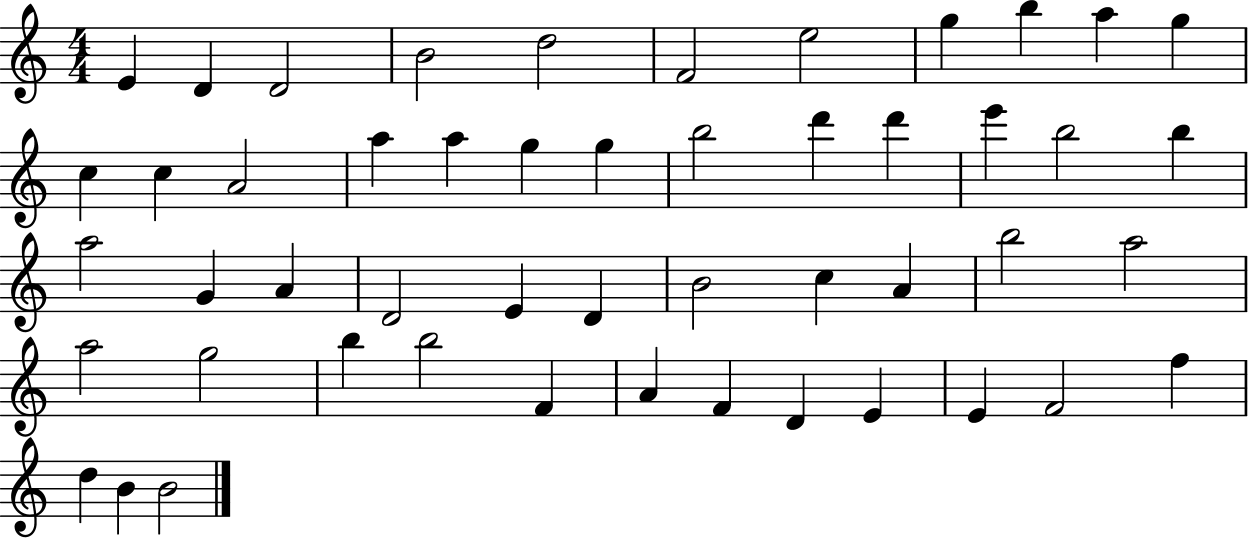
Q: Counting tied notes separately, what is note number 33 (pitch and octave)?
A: A4